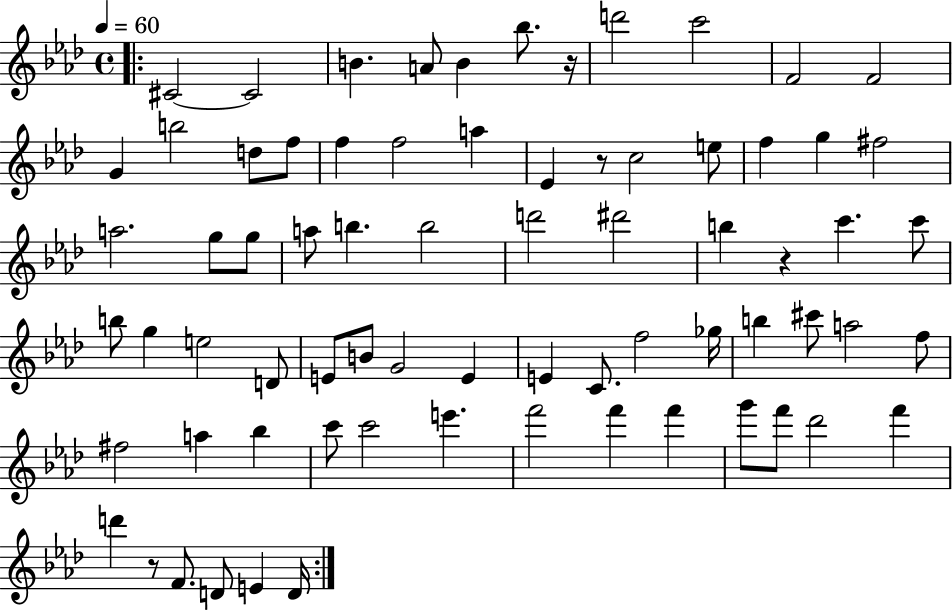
{
  \clef treble
  \time 4/4
  \defaultTimeSignature
  \key aes \major
  \tempo 4 = 60
  \repeat volta 2 { \bar ".|:" cis'2~ cis'2 | b'4. a'8 b'4 bes''8. r16 | d'''2 c'''2 | f'2 f'2 | \break g'4 b''2 d''8 f''8 | f''4 f''2 a''4 | ees'4 r8 c''2 e''8 | f''4 g''4 fis''2 | \break a''2. g''8 g''8 | a''8 b''4. b''2 | d'''2 dis'''2 | b''4 r4 c'''4. c'''8 | \break b''8 g''4 e''2 d'8 | e'8 b'8 g'2 e'4 | e'4 c'8. f''2 ges''16 | b''4 cis'''8 a''2 f''8 | \break fis''2 a''4 bes''4 | c'''8 c'''2 e'''4. | f'''2 f'''4 f'''4 | g'''8 f'''8 des'''2 f'''4 | \break d'''4 r8 f'8. d'8 e'4 d'16 | }
}